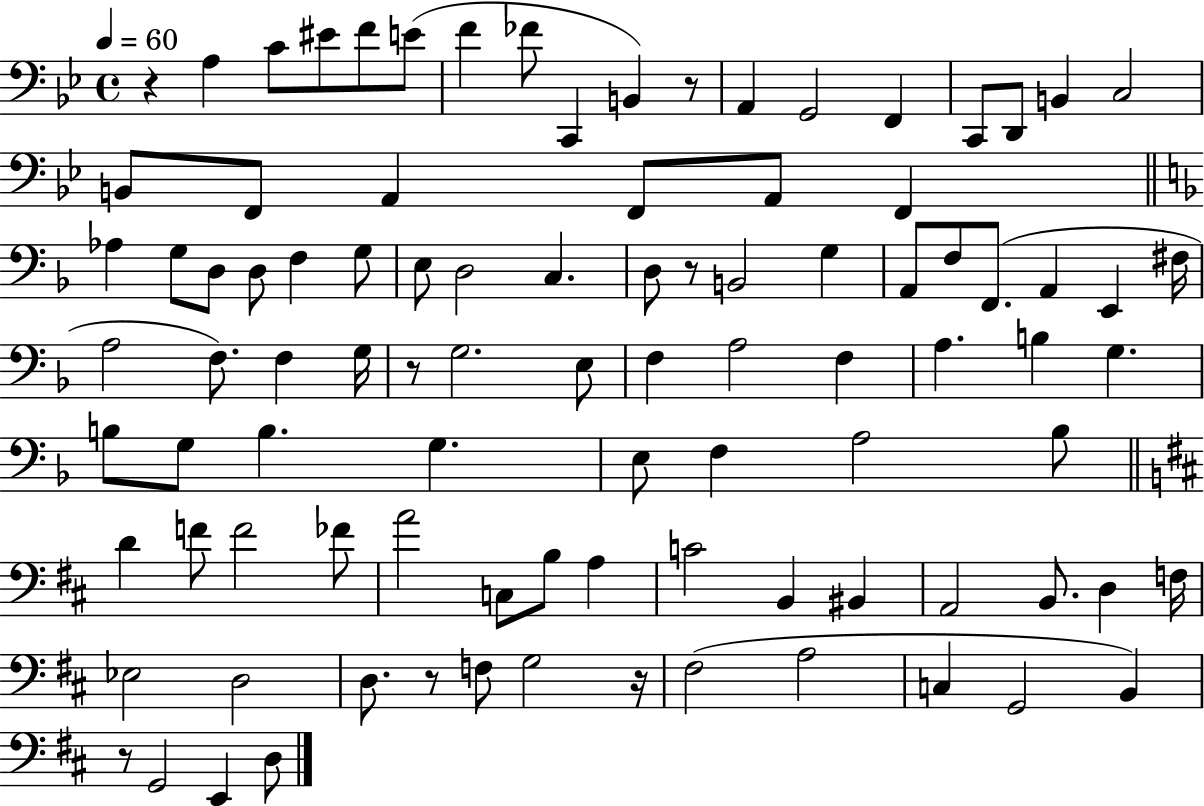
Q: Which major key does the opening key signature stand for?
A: Bb major